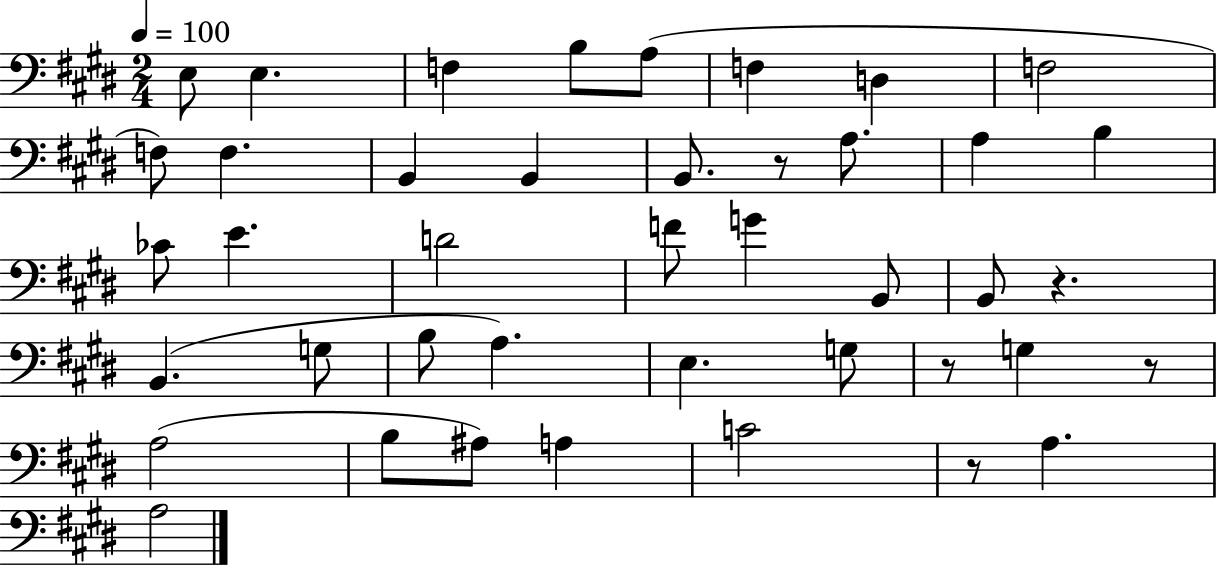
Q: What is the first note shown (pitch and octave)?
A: E3